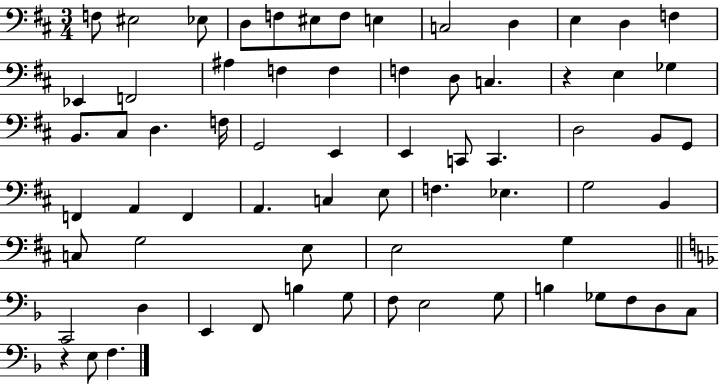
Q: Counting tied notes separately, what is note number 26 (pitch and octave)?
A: D3